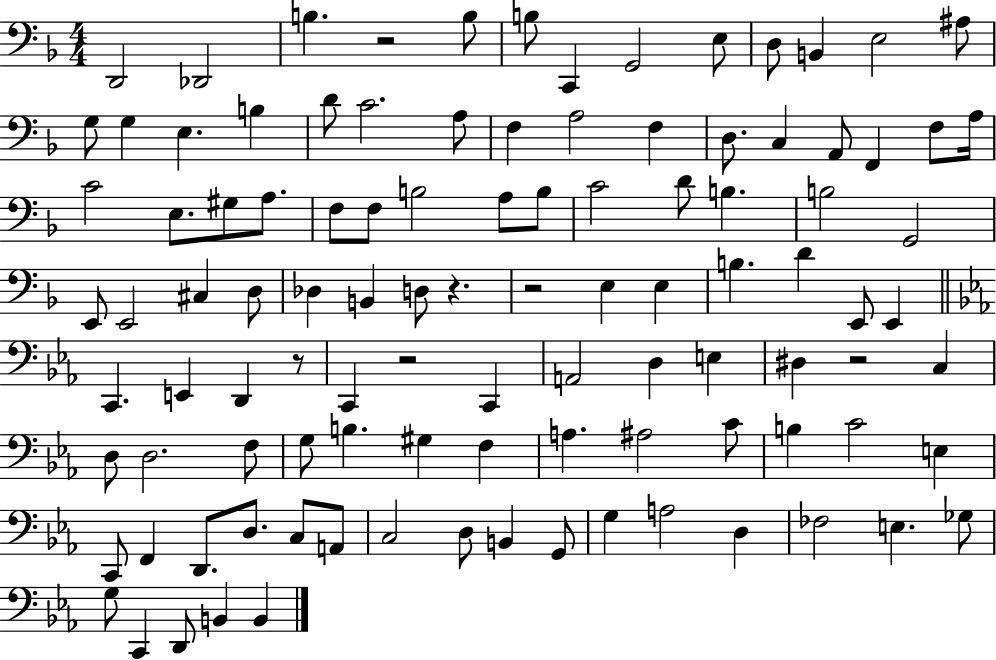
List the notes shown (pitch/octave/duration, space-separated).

D2/h Db2/h B3/q. R/h B3/e B3/e C2/q G2/h E3/e D3/e B2/q E3/h A#3/e G3/e G3/q E3/q. B3/q D4/e C4/h. A3/e F3/q A3/h F3/q D3/e. C3/q A2/e F2/q F3/e A3/s C4/h E3/e. G#3/e A3/e. F3/e F3/e B3/h A3/e B3/e C4/h D4/e B3/q. B3/h G2/h E2/e E2/h C#3/q D3/e Db3/q B2/q D3/e R/q. R/h E3/q E3/q B3/q. D4/q E2/e E2/q C2/q. E2/q D2/q R/e C2/q R/h C2/q A2/h D3/q E3/q D#3/q R/h C3/q D3/e D3/h. F3/e G3/e B3/q. G#3/q F3/q A3/q. A#3/h C4/e B3/q C4/h E3/q C2/e F2/q D2/e. D3/e. C3/e A2/e C3/h D3/e B2/q G2/e G3/q A3/h D3/q Fb3/h E3/q. Gb3/e G3/e C2/q D2/e B2/q B2/q